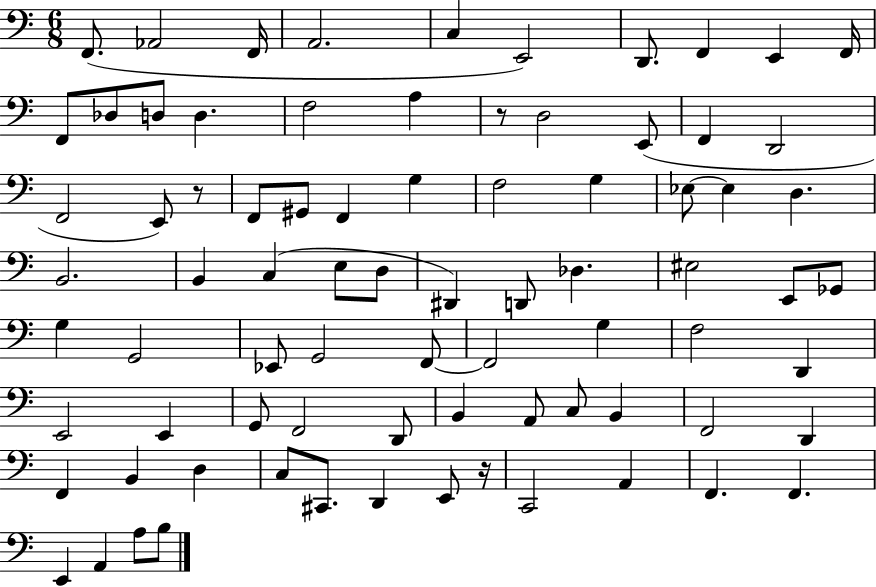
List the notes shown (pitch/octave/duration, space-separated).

F2/e. Ab2/h F2/s A2/h. C3/q E2/h D2/e. F2/q E2/q F2/s F2/e Db3/e D3/e D3/q. F3/h A3/q R/e D3/h E2/e F2/q D2/h F2/h E2/e R/e F2/e G#2/e F2/q G3/q F3/h G3/q Eb3/e Eb3/q D3/q. B2/h. B2/q C3/q E3/e D3/e D#2/q D2/e Db3/q. E#3/h E2/e Gb2/e G3/q G2/h Eb2/e G2/h F2/e F2/h G3/q F3/h D2/q E2/h E2/q G2/e F2/h D2/e B2/q A2/e C3/e B2/q F2/h D2/q F2/q B2/q D3/q C3/e C#2/e. D2/q E2/e R/s C2/h A2/q F2/q. F2/q. E2/q A2/q A3/e B3/e